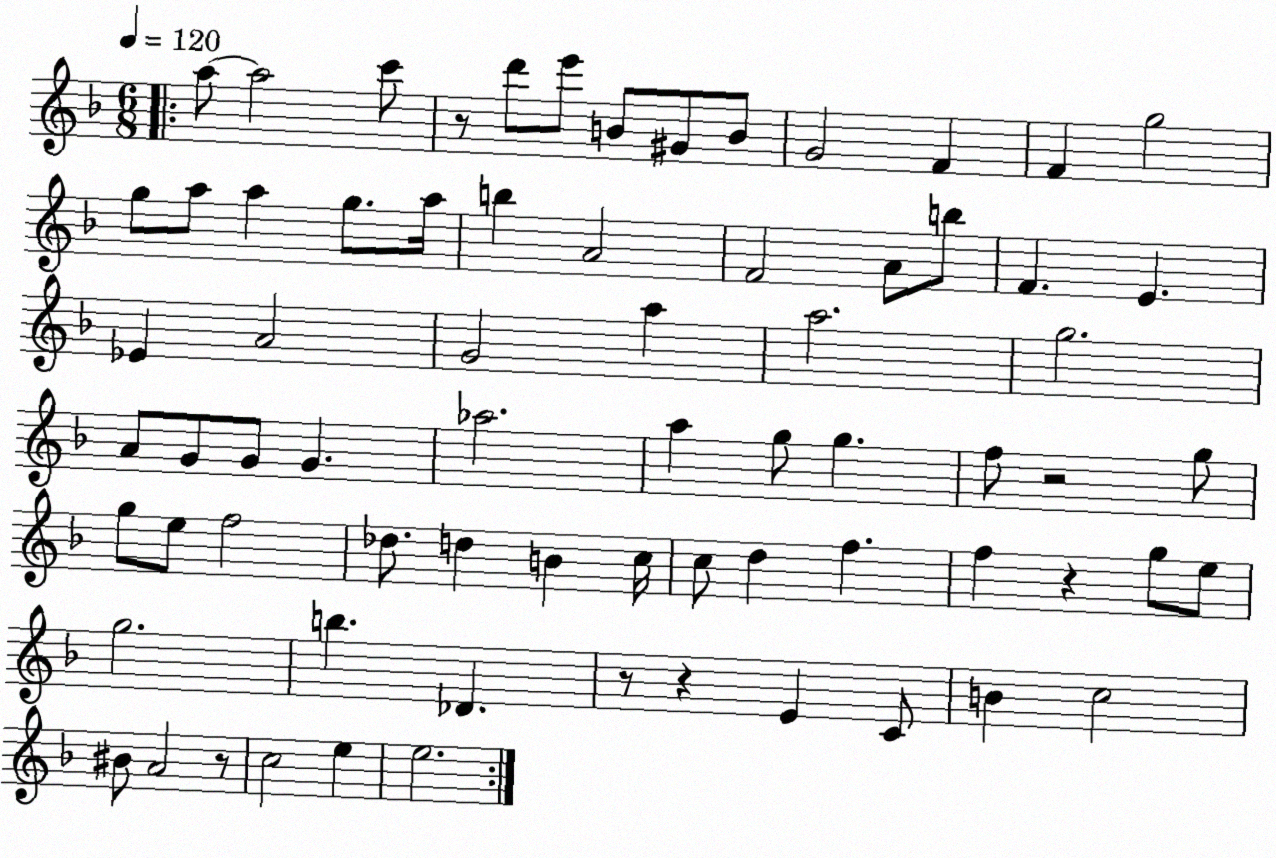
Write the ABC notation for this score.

X:1
T:
M:6/8
L:1/8
Q:1/4=120
K:F
|: a- a4 c' | z d' e' =B ^G =B | G4 F2 | F2 g4 |
g a a2 g3/2 a/2 | =b2 A4 | F4 A =b | F3 E3 |
_E2 A4 | G4 a2 | a6 | g6 |
A G G G3 | _a6 | a2 g g3 | f z4 g |
g e f4 | _d3/2 =d2 =B2 c/2 | c d2 f3 | f2 z2 g e |
g6 | =b3 _D3 | z z2 E2 C | =B2 c4 |
^B A4 z | c4 e2 | e6 :|